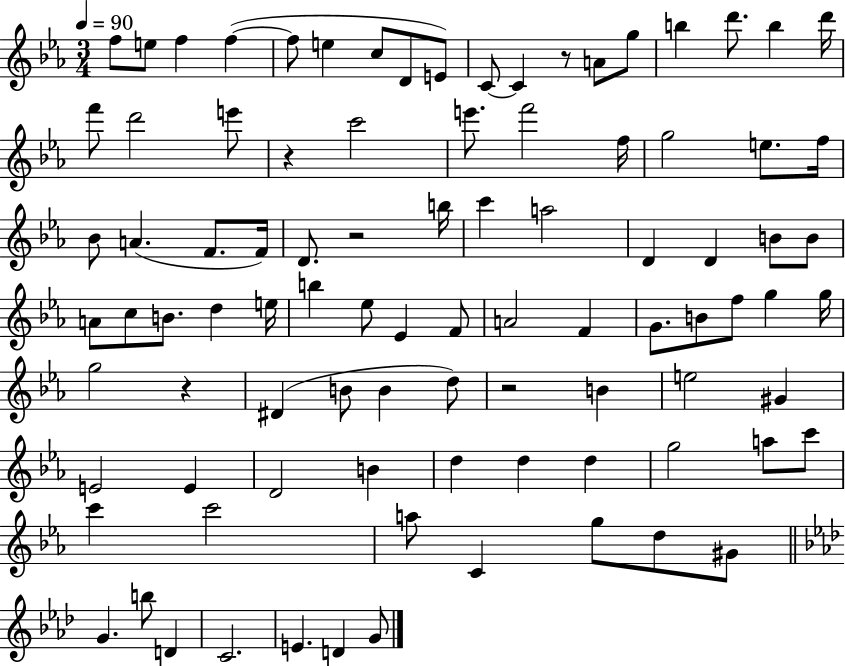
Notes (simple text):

F5/e E5/e F5/q F5/q F5/e E5/q C5/e D4/e E4/e C4/e C4/q R/e A4/e G5/e B5/q D6/e. B5/q D6/s F6/e D6/h E6/e R/q C6/h E6/e. F6/h F5/s G5/h E5/e. F5/s Bb4/e A4/q. F4/e. F4/s D4/e. R/h B5/s C6/q A5/h D4/q D4/q B4/e B4/e A4/e C5/e B4/e. D5/q E5/s B5/q Eb5/e Eb4/q F4/e A4/h F4/q G4/e. B4/e F5/e G5/q G5/s G5/h R/q D#4/q B4/e B4/q D5/e R/h B4/q E5/h G#4/q E4/h E4/q D4/h B4/q D5/q D5/q D5/q G5/h A5/e C6/e C6/q C6/h A5/e C4/q G5/e D5/e G#4/e G4/q. B5/e D4/q C4/h. E4/q. D4/q G4/e